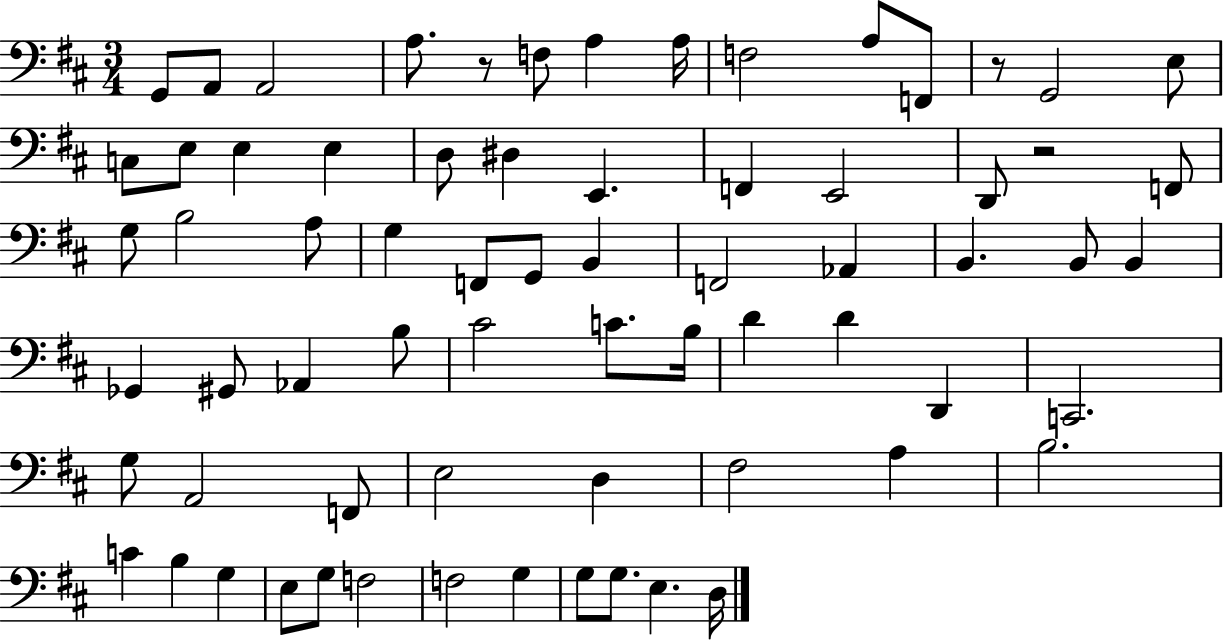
{
  \clef bass
  \numericTimeSignature
  \time 3/4
  \key d \major
  g,8 a,8 a,2 | a8. r8 f8 a4 a16 | f2 a8 f,8 | r8 g,2 e8 | \break c8 e8 e4 e4 | d8 dis4 e,4. | f,4 e,2 | d,8 r2 f,8 | \break g8 b2 a8 | g4 f,8 g,8 b,4 | f,2 aes,4 | b,4. b,8 b,4 | \break ges,4 gis,8 aes,4 b8 | cis'2 c'8. b16 | d'4 d'4 d,4 | c,2. | \break g8 a,2 f,8 | e2 d4 | fis2 a4 | b2. | \break c'4 b4 g4 | e8 g8 f2 | f2 g4 | g8 g8. e4. d16 | \break \bar "|."
}